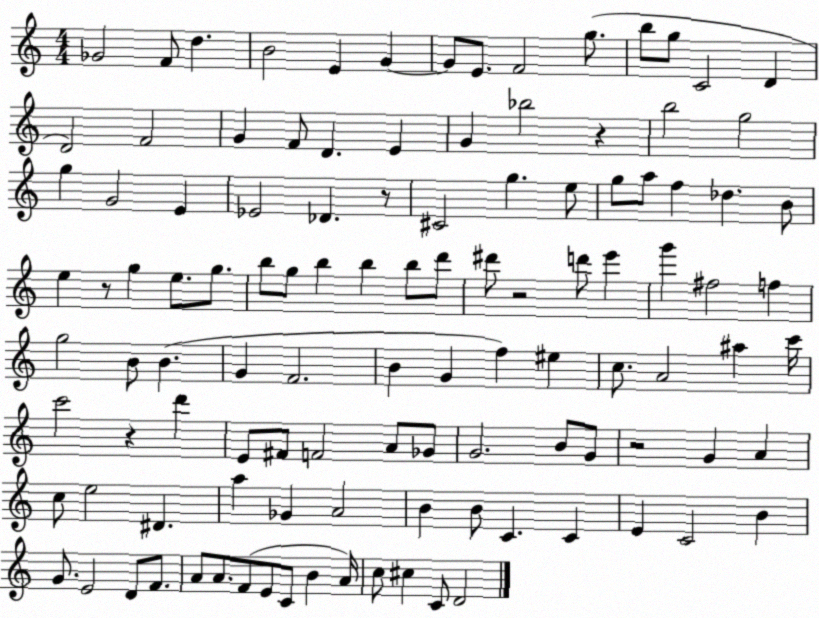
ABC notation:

X:1
T:
M:4/4
L:1/8
K:C
_G4 F d3 | B4 E2 G2- | G E3/2 F4 (g3/2 | b g C4 D2 |
D4) F4 | G2 F D3 E2 | G2 _b4 z2 | b4 g4 |
g2 G4 E2 | _E4 _D3 z | ^C4 g3 e | g a f2 _d3 B |
e2 z g2 e3/2 g3/2 | b g b2 b2 b d' | ^d' z4 =d' e'2 | g'2 ^f4 =f2 |
g4 B (B3 | G2 F6 | B2 G2 f2) ^e2 | c3/2 A4 ^a2 c'/2 |
c'4 z2 d'2 | E ^F =F4 A _G | G6 B G | z4 G2 A2 |
c e4 ^D3 | a2 _G2 A4 | B2 B C3 C2 | E2 C4 B2 |
G3/2 E4 D F3/2 | A A3/2 (F E C B2 A/2) | c ^c2 =C D4 |]